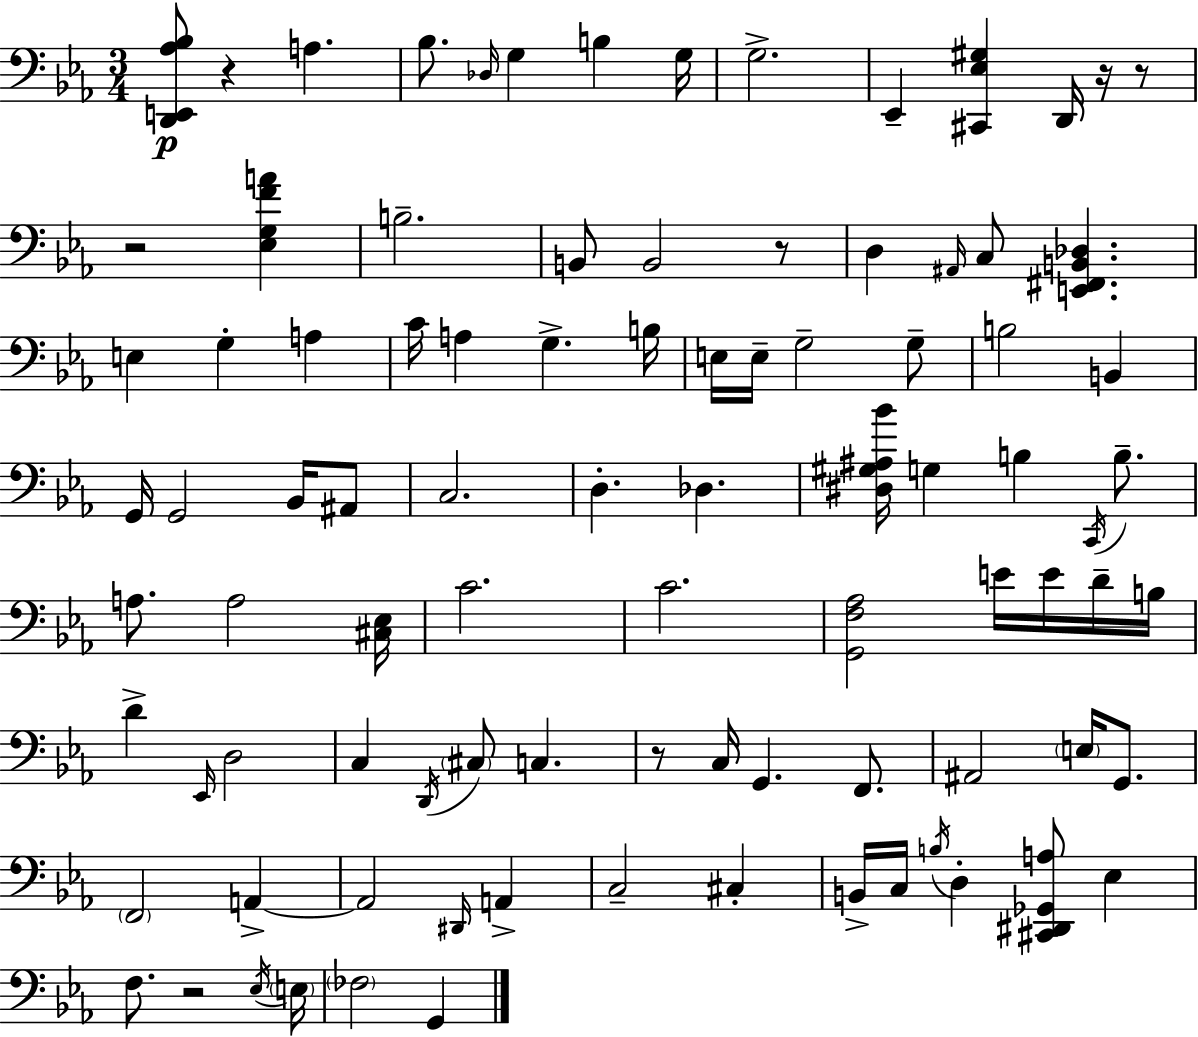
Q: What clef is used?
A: bass